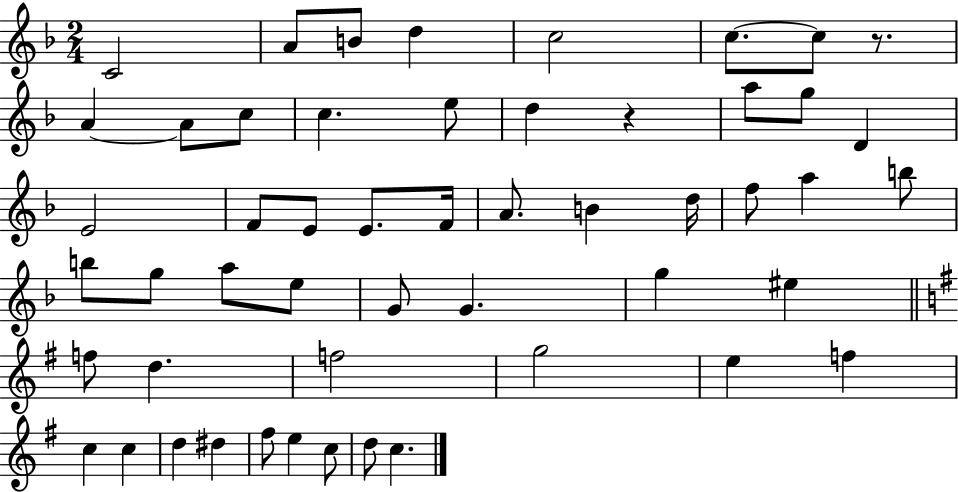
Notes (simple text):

C4/h A4/e B4/e D5/q C5/h C5/e. C5/e R/e. A4/q A4/e C5/e C5/q. E5/e D5/q R/q A5/e G5/e D4/q E4/h F4/e E4/e E4/e. F4/s A4/e. B4/q D5/s F5/e A5/q B5/e B5/e G5/e A5/e E5/e G4/e G4/q. G5/q E#5/q F5/e D5/q. F5/h G5/h E5/q F5/q C5/q C5/q D5/q D#5/q F#5/e E5/q C5/e D5/e C5/q.